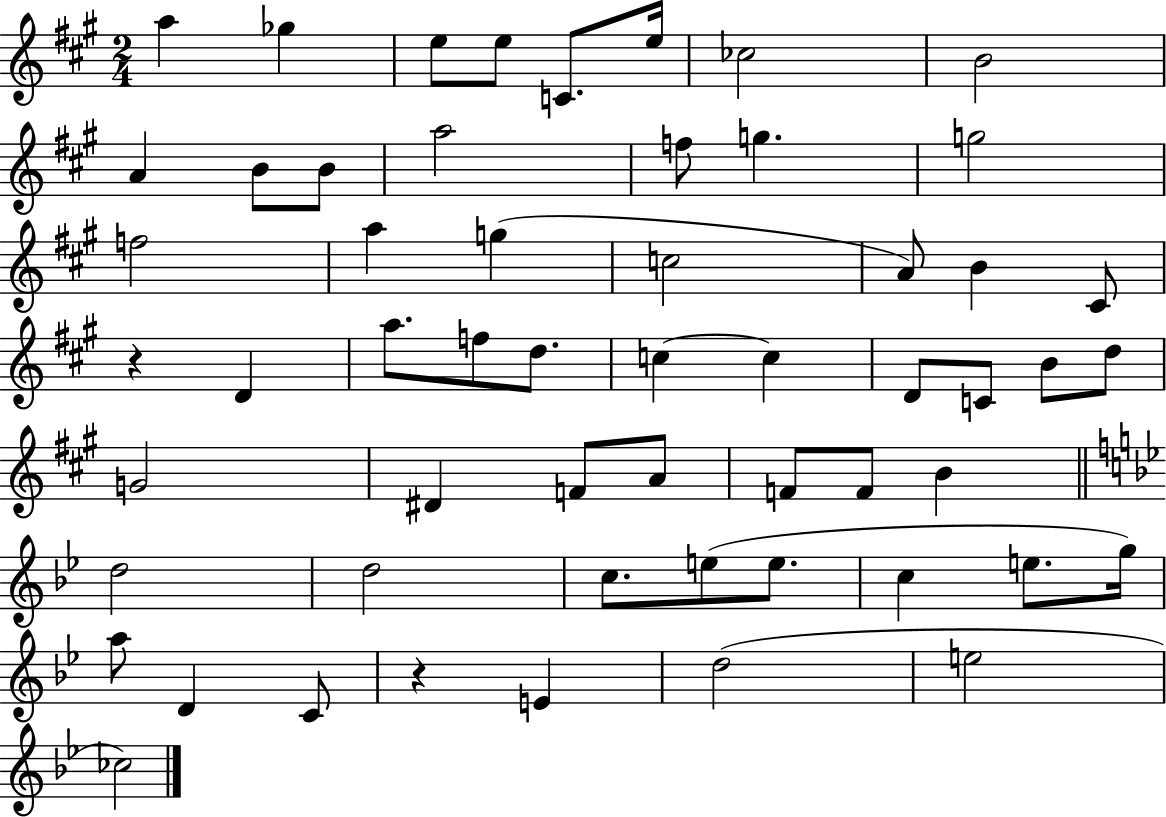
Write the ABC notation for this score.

X:1
T:
M:2/4
L:1/8
K:A
a2 _g2 | e e =C3/2 e/2 | _c4 | B4 |
A2 B B | a4 | =f =g3 | =g4 |
=f4 | a2 (=g2 | =c4 | A) B2 C |
z2 D2 | a3/2 =f d3/2 | =c2- =c2 | D =C B d |
=G4 | ^D2 =F A | =F =F B2 ||
K:Bb
d4 | d4 | c3/2 (=e =e3/2 | c2 =e3/2 g/2) |
a D2 C | z2 =E2 | (d4 | =e4 |
_c4) |]